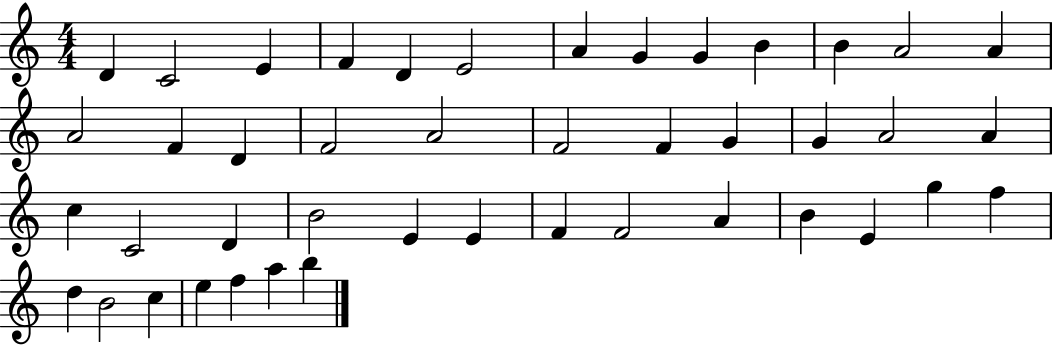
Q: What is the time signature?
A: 4/4